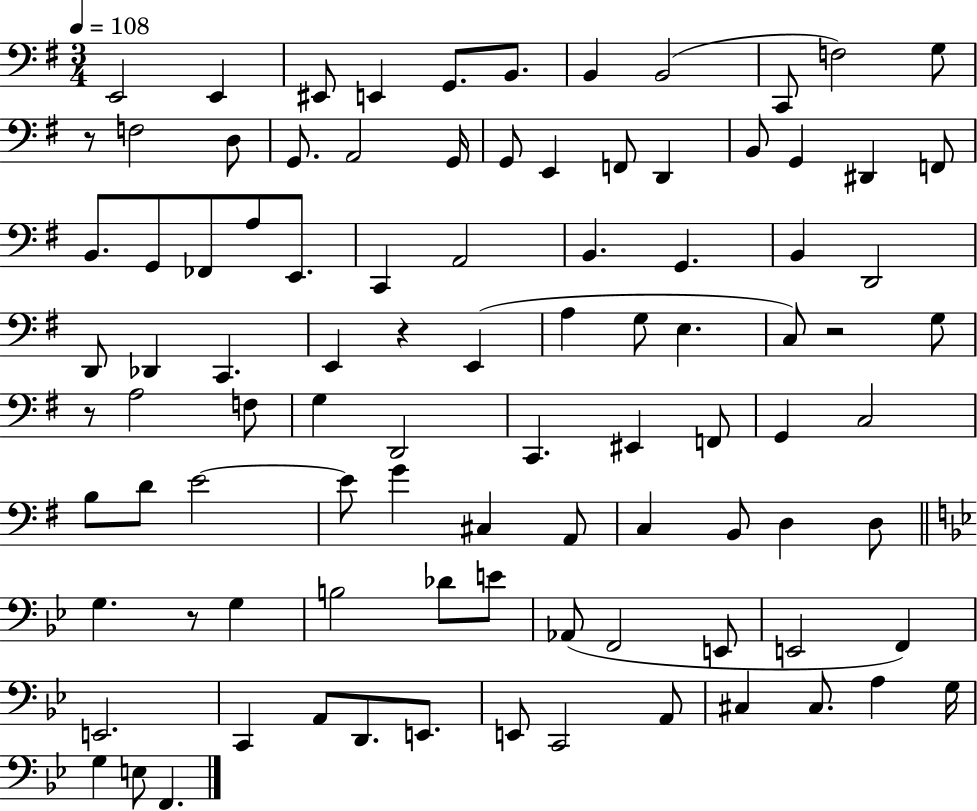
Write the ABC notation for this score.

X:1
T:
M:3/4
L:1/8
Q:1/4=108
K:G clef=bass
E,,4 E,,2 | ^E,, =E,,2 G,,3/2 B,,3/2 | B,,2 (B,,4 | C,, =F,4) G, |
z =F,4 D, | G,,3/2 A,,4 G,,/2 | G,, E,,2 =F,, D,,2 | B,, G,,2 ^D,,2 =F,, |
B,,3/2 G,, _F,, A, E,,3/2 | C,,2 A,,4 | B,,3 G,,3 | B,,2 D,,4 |
D,, _D,,2 C,,3 | E,,2 z2 (E,,2 | A,2 G, E,3 | C,) z4 G, |
z A,4 =F, | G,2 D,,4 | C,,3 ^E,,2 =F,, | G,,2 C,4 |
B, D E4- | E G2 ^C,2 A,, | C,2 B,, D,2 D, ||
K:Gm clef=bass
G,3 z G,2 | =B,4 _D =E | (_A,, F,,4 =E,, | =E,,4 F,,2) |
=E,,6 | C,,2 A,, D,,3/2 =E,,3/2 | =E,, C,,4 A,, | ^C,2 ^C,3/2 A,2 G,/2 |
G,2 =E, F,,3 |]